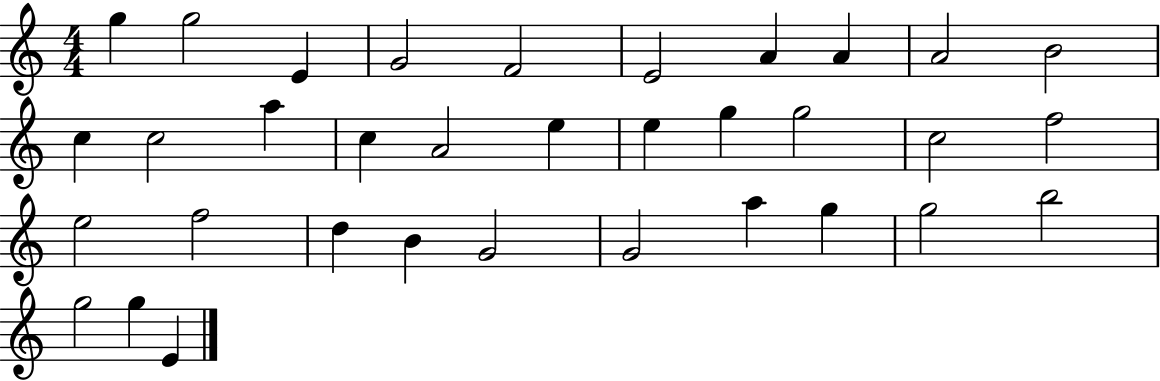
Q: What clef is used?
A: treble